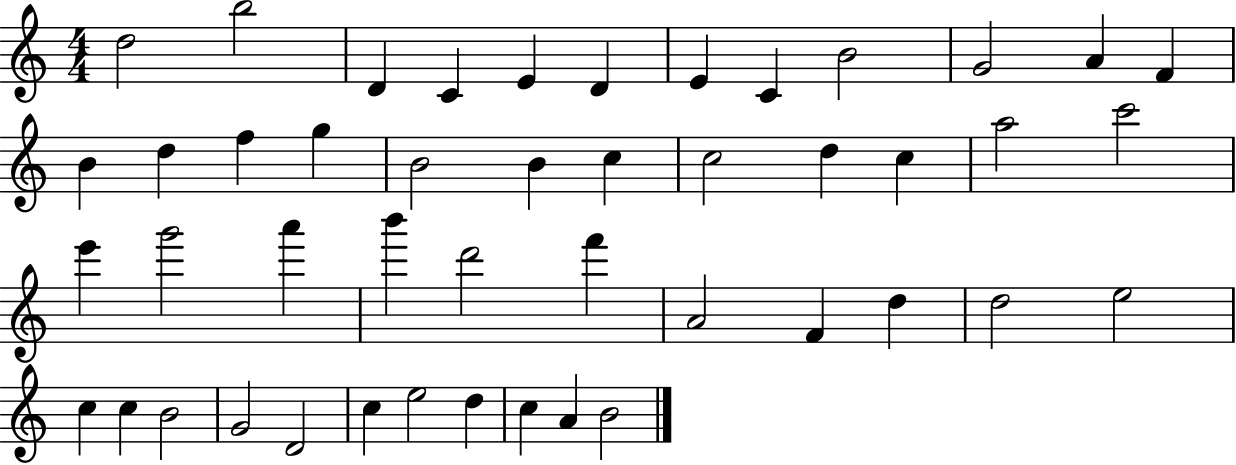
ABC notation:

X:1
T:
M:4/4
L:1/8
K:C
d4 b4 | D2 C2 E2 D2 | E2 C2 B4 | G4 A2 F2 |
B2 d2 f2 g2 | B4 B2 c2 | c4 d2 c2 | a4 c'4 |
e'2 g'4 a'2 | b'2 d'4 f'2 | A4 F2 d2 | d4 e4 |
c2 c2 B4 | G4 D4 | c2 e4 d2 | c2 A2 B4 |]